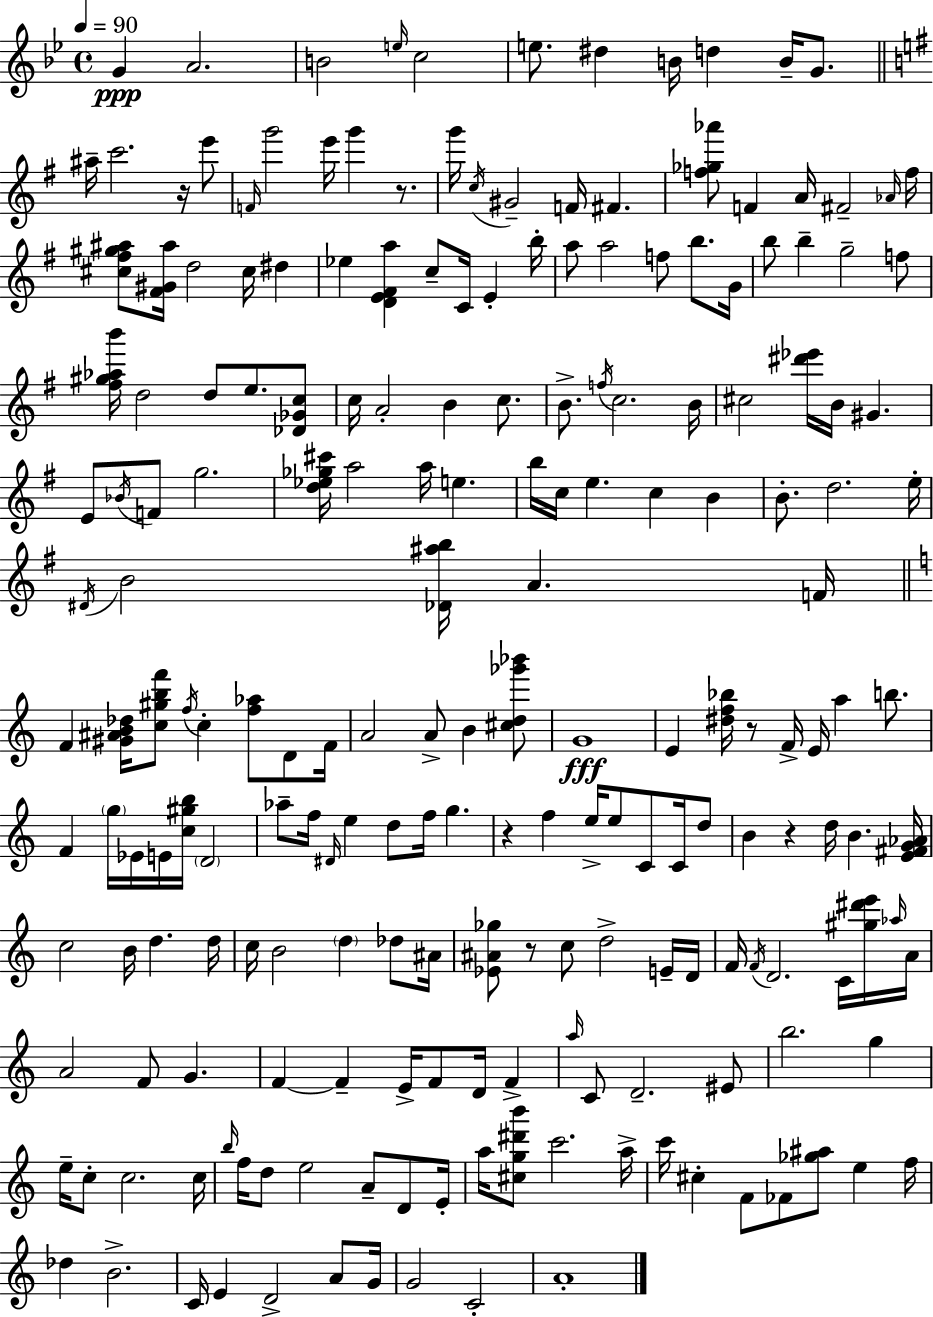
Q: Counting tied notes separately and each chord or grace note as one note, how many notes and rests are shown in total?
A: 203